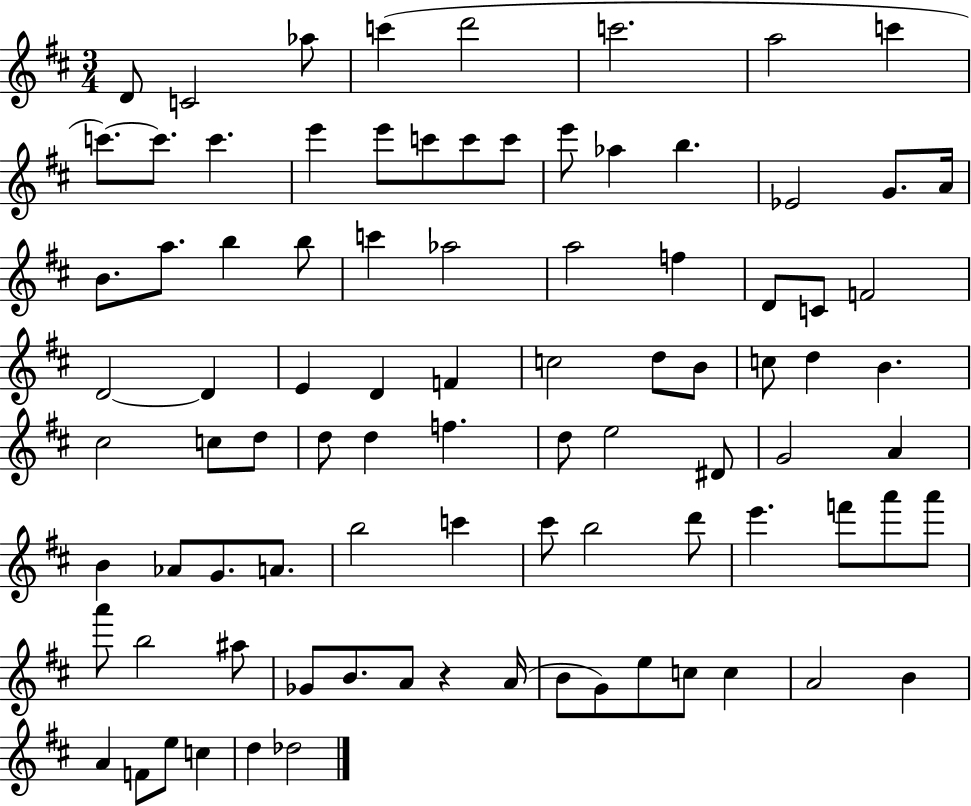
{
  \clef treble
  \numericTimeSignature
  \time 3/4
  \key d \major
  d'8 c'2 aes''8 | c'''4( d'''2 | c'''2. | a''2 c'''4 | \break c'''8.~) c'''8. c'''4. | e'''4 e'''8 c'''8 c'''8 c'''8 | e'''8 aes''4 b''4. | ees'2 g'8. a'16 | \break b'8. a''8. b''4 b''8 | c'''4 aes''2 | a''2 f''4 | d'8 c'8 f'2 | \break d'2~ d'4 | e'4 d'4 f'4 | c''2 d''8 b'8 | c''8 d''4 b'4. | \break cis''2 c''8 d''8 | d''8 d''4 f''4. | d''8 e''2 dis'8 | g'2 a'4 | \break b'4 aes'8 g'8. a'8. | b''2 c'''4 | cis'''8 b''2 d'''8 | e'''4. f'''8 a'''8 a'''8 | \break a'''8 b''2 ais''8 | ges'8 b'8. a'8 r4 a'16( | b'8 g'8) e''8 c''8 c''4 | a'2 b'4 | \break a'4 f'8 e''8 c''4 | d''4 des''2 | \bar "|."
}